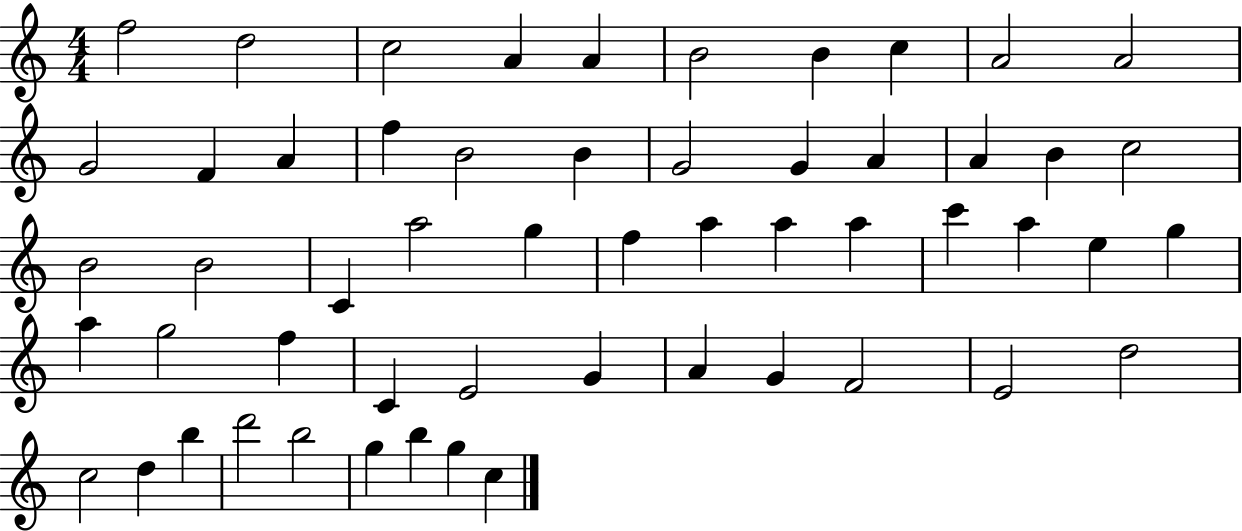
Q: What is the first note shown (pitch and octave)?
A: F5